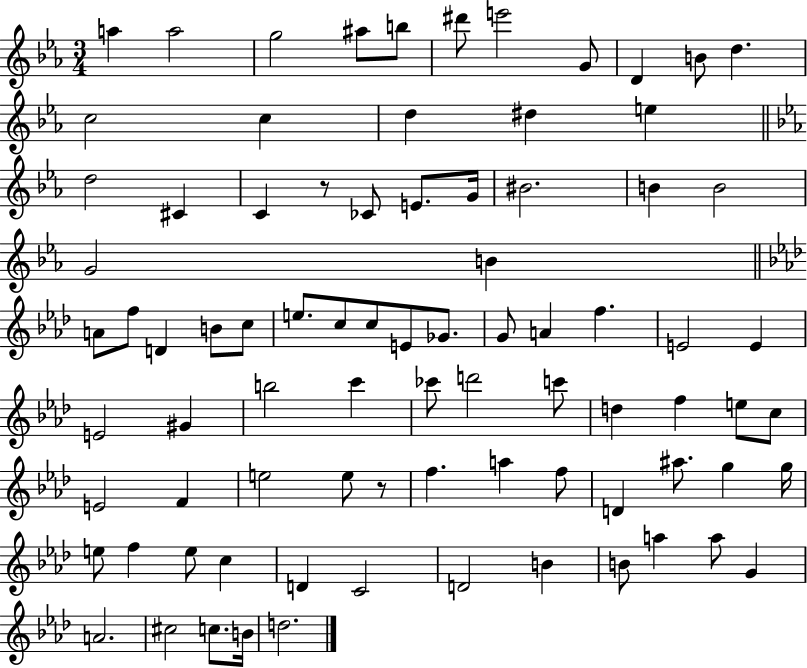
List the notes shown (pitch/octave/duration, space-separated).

A5/q A5/h G5/h A#5/e B5/e D#6/e E6/h G4/e D4/q B4/e D5/q. C5/h C5/q D5/q D#5/q E5/q D5/h C#4/q C4/q R/e Cb4/e E4/e. G4/s B#4/h. B4/q B4/h G4/h B4/q A4/e F5/e D4/q B4/e C5/e E5/e. C5/e C5/e E4/e Gb4/e. G4/e A4/q F5/q. E4/h E4/q E4/h G#4/q B5/h C6/q Cb6/e D6/h C6/e D5/q F5/q E5/e C5/e E4/h F4/q E5/h E5/e R/e F5/q. A5/q F5/e D4/q A#5/e. G5/q G5/s E5/e F5/q E5/e C5/q D4/q C4/h D4/h B4/q B4/e A5/q A5/e G4/q A4/h. C#5/h C5/e. B4/s D5/h.